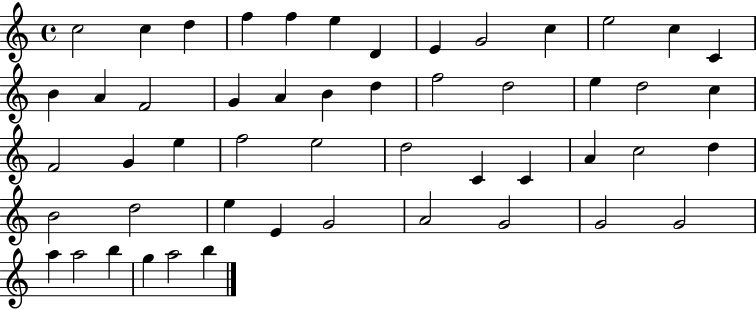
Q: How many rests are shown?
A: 0